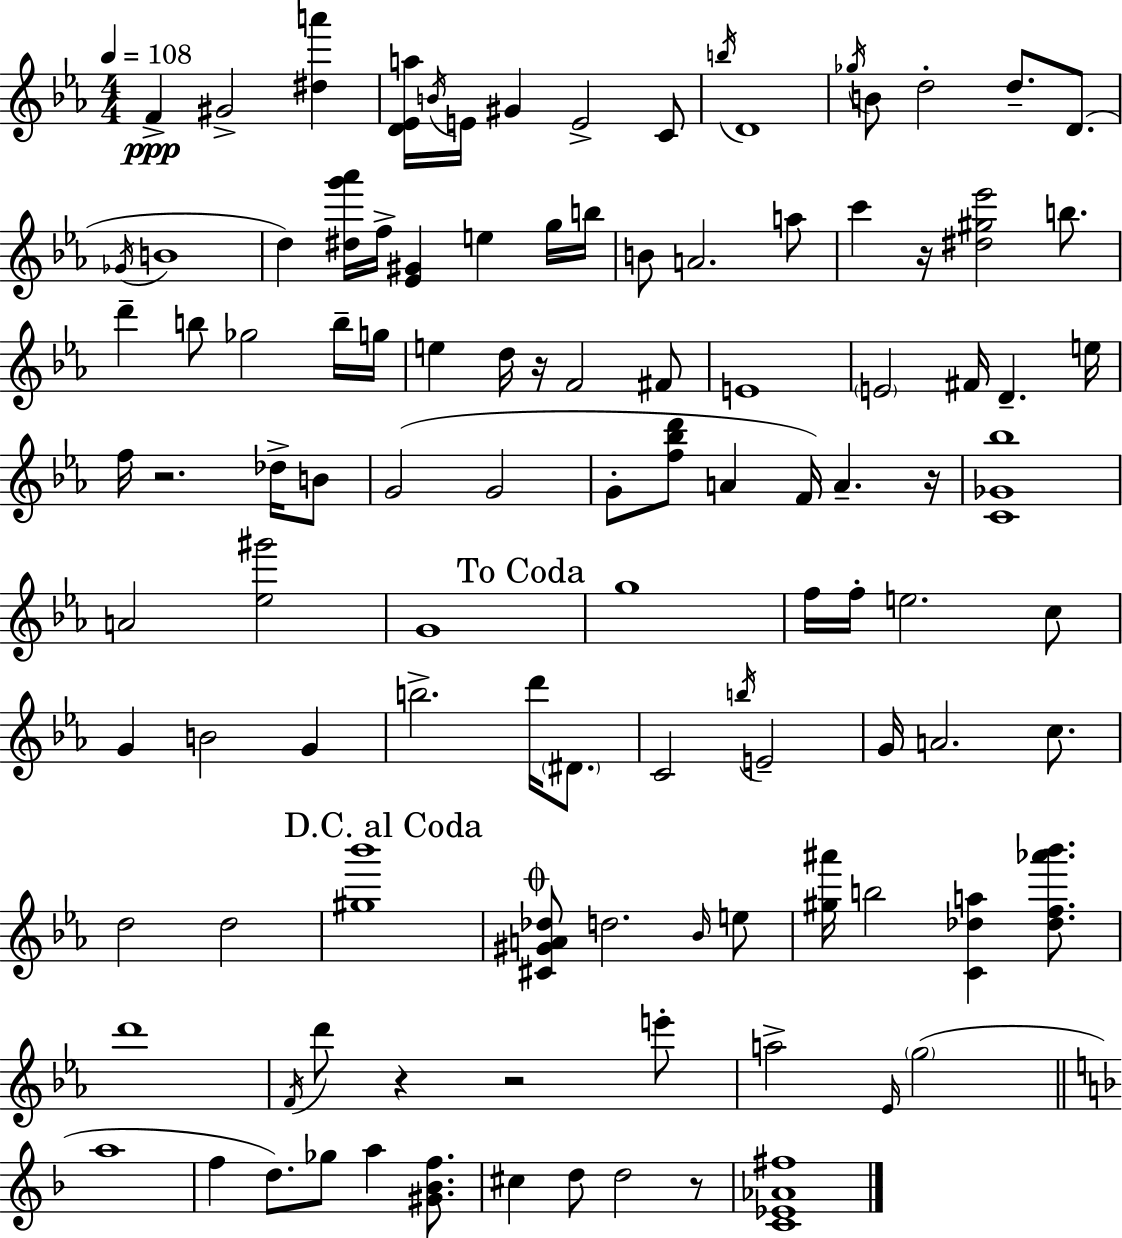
F4/q G#4/h [D#5,A6]/q [D4,Eb4,A5]/s {B4/s} E4/s G#4/q E4/h C4/e {B5/s} D4/w {Gb5/s} B4/e D5/h D5/e. D4/e. {Gb4/s} B4/w D5/q [D#5,G6,Ab6]/s F5/s [Eb4,G#4]/q E5/q G5/s B5/s B4/e A4/h. A5/e C6/q R/s [D#5,G#5,Eb6]/h B5/e. D6/q B5/e Gb5/h B5/s G5/s E5/q D5/s R/s F4/h F#4/e E4/w E4/h F#4/s D4/q. E5/s F5/s R/h. Db5/s B4/e G4/h G4/h G4/e [F5,Bb5,D6]/e A4/q F4/s A4/q. R/s [C4,Gb4,Bb5]/w A4/h [Eb5,G#6]/h G4/w G5/w F5/s F5/s E5/h. C5/e G4/q B4/h G4/q B5/h. D6/s D#4/e. C4/h {B5/s} E4/h G4/s A4/h. C5/e. D5/h D5/h [G#5,Bb6]/w [C#4,G#4,A4,Db5]/e D5/h. {Bb4/s} E5/e [G#5,A#6]/s B5/h [C4,Db5,A5]/q [Db5,F5,Ab6,Bb6]/e. D6/w {F4/s} D6/e R/q R/h E6/e A5/h {Eb4/s} G5/h A5/w F5/q D5/e. Gb5/e A5/q [G#4,Bb4,F5]/e. C#5/q D5/e D5/h R/e [C4,Eb4,Ab4,F#5]/w